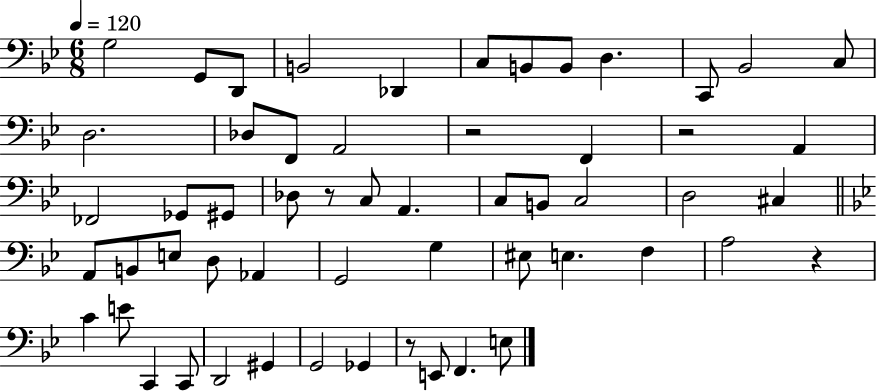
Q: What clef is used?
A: bass